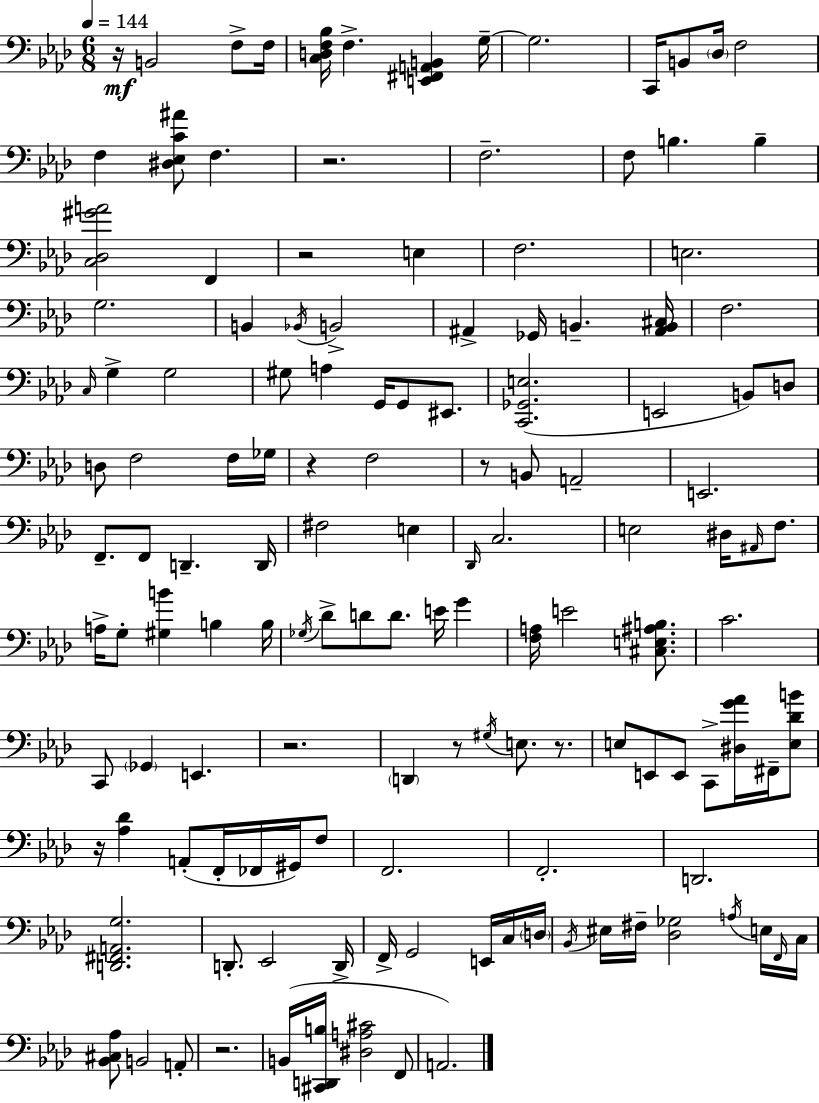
X:1
T:
M:6/8
L:1/8
Q:1/4=144
K:Fm clef=bass
!mf!z/2 =B,,4 !accent!F, F,/2 | [C,=D,F,B,]/2 !accent!F,3 [=E,,^F,,=A,,=B,,]2 !tenuto!G,/2- | G,6 | C,,/2 =B,, D,/2 F,4 |
F,2 [^D,E,C^A] F,3 | z6 | !tenuto!F,6 | F, =B,3 !tenuto!=B,2 |
[C,D,^G=A]4 F,,2 | z4 =E,2 | F,6 | =E,6 |
G,6 | =B,,2 {/_B,,/2} !accent!=B,,4 | !accent!^A,,2 _G,,/2 !tenuto!=B,,3 [^A,,=B,,^C,]/2 | F,6 |
{C,/2} !accent!G,2 G,4 | ^G, =A,2 =G,,/2 =G,, ^E,,3/2 | ([C,,_G,,=E,]6 | =E,,4 =B,,) =D, |
=D, F,4 F,/2 _G,/2 | z2 F,4 | z =B,, !tenuto!=A,,4 | =E,,6 |
!tenuto!F,,3/2 F,, !tenuto!=D,,3 =D,,/2 | ^F,4 =E,2 | {D,,/2} C,6 | =E,4 ^D,/2 {^A,,/2} F,3/2 |
!accent!=A,/2 .G, [^G,=B]2 =B,2 =B,/2 | {/_G,/2} !accent!D =D =D3/2 =E/2 =G2 | [F,=A,]/2 =E4 [^C,=E,^A,=B,]3/2 | C6 |
C,, _G,,2 =E,,3 | z6 | =D,,2 z {/^G,/2} =E,3/2 z3/2 | =E, =E,, =E,, !accent!C,, [^D,GA]/2 !tenuto!^F,,/2 [=E,_D=B] |
z/2 [A,D]2 (.=A,, .F,,/2 _F,,/2 ^G,,/2) =F, | F,,6 | .F,,6 | =D,,6 |
[=D,,^F,,=A,,G,]6 | .=D,,3/2 E,,4 !accent!=D,,/2 | !accent!F,,/2 G,,4 =E,,/2 C,/2 =D,/2 | {/B,,/2} ^E,/2 !tenuto!^F,/2 [D,_G,]4 {/=A,/2} =E,/2 {=F,,/2} C,/2 |
[B,,^C,A,] =B,,4 .=A,, | z6 | (=B,,/2 [^C,,=D,,=B,]/2 [^D,=A,^C]4 F,, | =A,,6) |]